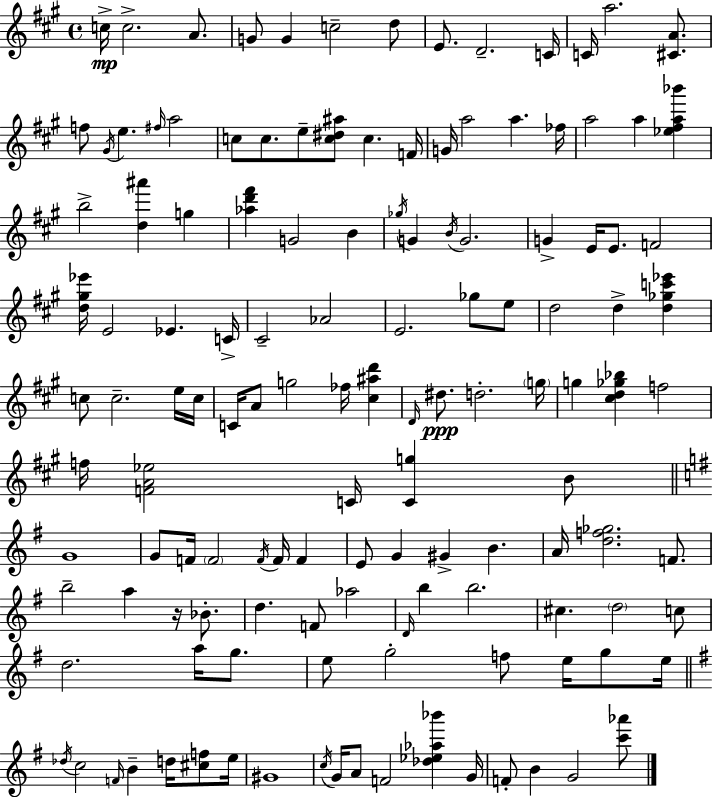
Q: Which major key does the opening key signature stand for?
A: A major